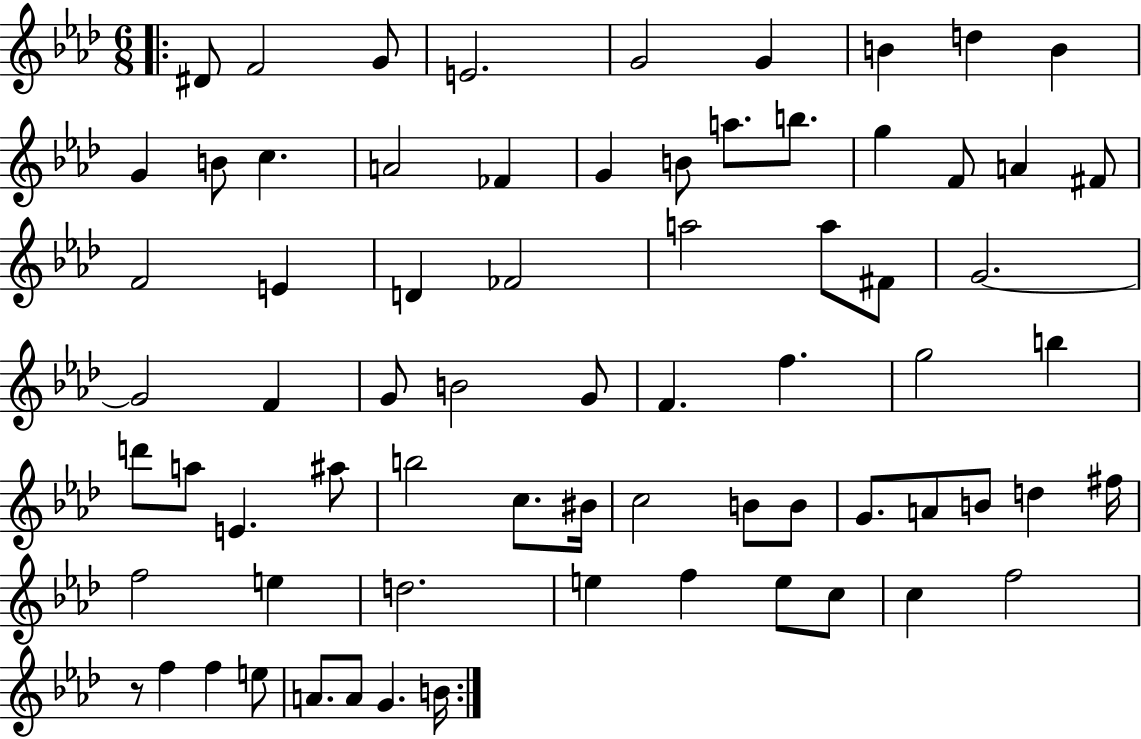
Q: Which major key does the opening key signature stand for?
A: Ab major